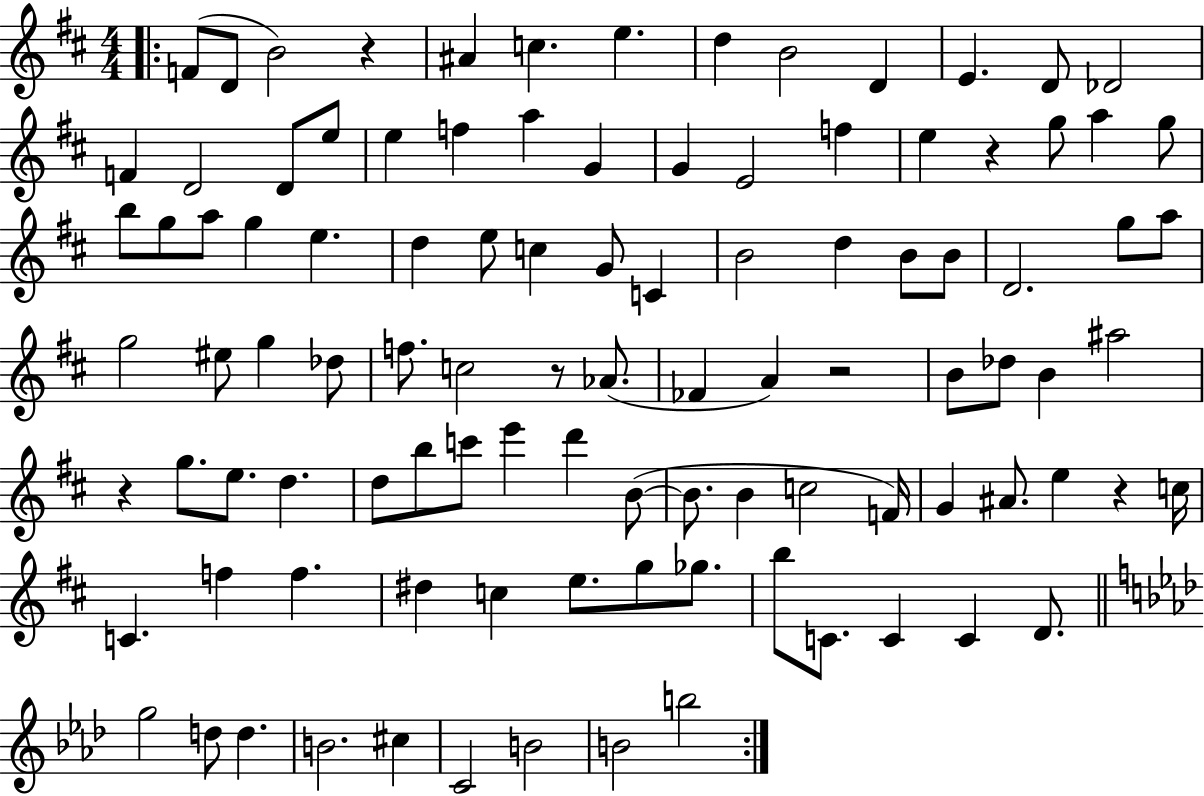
X:1
T:
M:4/4
L:1/8
K:D
|: (=F D B4) z2 | ^A2 =c3 e3 | d2 B4 D2 | E3 D _D4 |
=F2 D4 D e | e2 =f2 a2 G2 | G2 E4 =f2 | e2 z2 g a2 g |
b g a g2 e3 | d2 e =c2 G =C2 | B4 d2 B B | D6 g a |
g4 ^e g2 _d | =f3/2 =c4 z (_A3/2 | _F2 A2) z4 | B _d B2 ^a4 |
z2 g3/2 e3/2 d3 | d b =c' e'2 d'2 (B- | B3/2 B2 =c4 =F/2) | G2 ^A3/2 e2 z2 =c/2 |
=C3 =f2 =f3 | ^d2 =c2 e3/2 g _g3/2 | b =C3/2 =C2 =C2 D3/2 ||
K:Ab
g4 =d =d3 | =B6 ^c2 | C4 =B4 | =B4 =b4 :|